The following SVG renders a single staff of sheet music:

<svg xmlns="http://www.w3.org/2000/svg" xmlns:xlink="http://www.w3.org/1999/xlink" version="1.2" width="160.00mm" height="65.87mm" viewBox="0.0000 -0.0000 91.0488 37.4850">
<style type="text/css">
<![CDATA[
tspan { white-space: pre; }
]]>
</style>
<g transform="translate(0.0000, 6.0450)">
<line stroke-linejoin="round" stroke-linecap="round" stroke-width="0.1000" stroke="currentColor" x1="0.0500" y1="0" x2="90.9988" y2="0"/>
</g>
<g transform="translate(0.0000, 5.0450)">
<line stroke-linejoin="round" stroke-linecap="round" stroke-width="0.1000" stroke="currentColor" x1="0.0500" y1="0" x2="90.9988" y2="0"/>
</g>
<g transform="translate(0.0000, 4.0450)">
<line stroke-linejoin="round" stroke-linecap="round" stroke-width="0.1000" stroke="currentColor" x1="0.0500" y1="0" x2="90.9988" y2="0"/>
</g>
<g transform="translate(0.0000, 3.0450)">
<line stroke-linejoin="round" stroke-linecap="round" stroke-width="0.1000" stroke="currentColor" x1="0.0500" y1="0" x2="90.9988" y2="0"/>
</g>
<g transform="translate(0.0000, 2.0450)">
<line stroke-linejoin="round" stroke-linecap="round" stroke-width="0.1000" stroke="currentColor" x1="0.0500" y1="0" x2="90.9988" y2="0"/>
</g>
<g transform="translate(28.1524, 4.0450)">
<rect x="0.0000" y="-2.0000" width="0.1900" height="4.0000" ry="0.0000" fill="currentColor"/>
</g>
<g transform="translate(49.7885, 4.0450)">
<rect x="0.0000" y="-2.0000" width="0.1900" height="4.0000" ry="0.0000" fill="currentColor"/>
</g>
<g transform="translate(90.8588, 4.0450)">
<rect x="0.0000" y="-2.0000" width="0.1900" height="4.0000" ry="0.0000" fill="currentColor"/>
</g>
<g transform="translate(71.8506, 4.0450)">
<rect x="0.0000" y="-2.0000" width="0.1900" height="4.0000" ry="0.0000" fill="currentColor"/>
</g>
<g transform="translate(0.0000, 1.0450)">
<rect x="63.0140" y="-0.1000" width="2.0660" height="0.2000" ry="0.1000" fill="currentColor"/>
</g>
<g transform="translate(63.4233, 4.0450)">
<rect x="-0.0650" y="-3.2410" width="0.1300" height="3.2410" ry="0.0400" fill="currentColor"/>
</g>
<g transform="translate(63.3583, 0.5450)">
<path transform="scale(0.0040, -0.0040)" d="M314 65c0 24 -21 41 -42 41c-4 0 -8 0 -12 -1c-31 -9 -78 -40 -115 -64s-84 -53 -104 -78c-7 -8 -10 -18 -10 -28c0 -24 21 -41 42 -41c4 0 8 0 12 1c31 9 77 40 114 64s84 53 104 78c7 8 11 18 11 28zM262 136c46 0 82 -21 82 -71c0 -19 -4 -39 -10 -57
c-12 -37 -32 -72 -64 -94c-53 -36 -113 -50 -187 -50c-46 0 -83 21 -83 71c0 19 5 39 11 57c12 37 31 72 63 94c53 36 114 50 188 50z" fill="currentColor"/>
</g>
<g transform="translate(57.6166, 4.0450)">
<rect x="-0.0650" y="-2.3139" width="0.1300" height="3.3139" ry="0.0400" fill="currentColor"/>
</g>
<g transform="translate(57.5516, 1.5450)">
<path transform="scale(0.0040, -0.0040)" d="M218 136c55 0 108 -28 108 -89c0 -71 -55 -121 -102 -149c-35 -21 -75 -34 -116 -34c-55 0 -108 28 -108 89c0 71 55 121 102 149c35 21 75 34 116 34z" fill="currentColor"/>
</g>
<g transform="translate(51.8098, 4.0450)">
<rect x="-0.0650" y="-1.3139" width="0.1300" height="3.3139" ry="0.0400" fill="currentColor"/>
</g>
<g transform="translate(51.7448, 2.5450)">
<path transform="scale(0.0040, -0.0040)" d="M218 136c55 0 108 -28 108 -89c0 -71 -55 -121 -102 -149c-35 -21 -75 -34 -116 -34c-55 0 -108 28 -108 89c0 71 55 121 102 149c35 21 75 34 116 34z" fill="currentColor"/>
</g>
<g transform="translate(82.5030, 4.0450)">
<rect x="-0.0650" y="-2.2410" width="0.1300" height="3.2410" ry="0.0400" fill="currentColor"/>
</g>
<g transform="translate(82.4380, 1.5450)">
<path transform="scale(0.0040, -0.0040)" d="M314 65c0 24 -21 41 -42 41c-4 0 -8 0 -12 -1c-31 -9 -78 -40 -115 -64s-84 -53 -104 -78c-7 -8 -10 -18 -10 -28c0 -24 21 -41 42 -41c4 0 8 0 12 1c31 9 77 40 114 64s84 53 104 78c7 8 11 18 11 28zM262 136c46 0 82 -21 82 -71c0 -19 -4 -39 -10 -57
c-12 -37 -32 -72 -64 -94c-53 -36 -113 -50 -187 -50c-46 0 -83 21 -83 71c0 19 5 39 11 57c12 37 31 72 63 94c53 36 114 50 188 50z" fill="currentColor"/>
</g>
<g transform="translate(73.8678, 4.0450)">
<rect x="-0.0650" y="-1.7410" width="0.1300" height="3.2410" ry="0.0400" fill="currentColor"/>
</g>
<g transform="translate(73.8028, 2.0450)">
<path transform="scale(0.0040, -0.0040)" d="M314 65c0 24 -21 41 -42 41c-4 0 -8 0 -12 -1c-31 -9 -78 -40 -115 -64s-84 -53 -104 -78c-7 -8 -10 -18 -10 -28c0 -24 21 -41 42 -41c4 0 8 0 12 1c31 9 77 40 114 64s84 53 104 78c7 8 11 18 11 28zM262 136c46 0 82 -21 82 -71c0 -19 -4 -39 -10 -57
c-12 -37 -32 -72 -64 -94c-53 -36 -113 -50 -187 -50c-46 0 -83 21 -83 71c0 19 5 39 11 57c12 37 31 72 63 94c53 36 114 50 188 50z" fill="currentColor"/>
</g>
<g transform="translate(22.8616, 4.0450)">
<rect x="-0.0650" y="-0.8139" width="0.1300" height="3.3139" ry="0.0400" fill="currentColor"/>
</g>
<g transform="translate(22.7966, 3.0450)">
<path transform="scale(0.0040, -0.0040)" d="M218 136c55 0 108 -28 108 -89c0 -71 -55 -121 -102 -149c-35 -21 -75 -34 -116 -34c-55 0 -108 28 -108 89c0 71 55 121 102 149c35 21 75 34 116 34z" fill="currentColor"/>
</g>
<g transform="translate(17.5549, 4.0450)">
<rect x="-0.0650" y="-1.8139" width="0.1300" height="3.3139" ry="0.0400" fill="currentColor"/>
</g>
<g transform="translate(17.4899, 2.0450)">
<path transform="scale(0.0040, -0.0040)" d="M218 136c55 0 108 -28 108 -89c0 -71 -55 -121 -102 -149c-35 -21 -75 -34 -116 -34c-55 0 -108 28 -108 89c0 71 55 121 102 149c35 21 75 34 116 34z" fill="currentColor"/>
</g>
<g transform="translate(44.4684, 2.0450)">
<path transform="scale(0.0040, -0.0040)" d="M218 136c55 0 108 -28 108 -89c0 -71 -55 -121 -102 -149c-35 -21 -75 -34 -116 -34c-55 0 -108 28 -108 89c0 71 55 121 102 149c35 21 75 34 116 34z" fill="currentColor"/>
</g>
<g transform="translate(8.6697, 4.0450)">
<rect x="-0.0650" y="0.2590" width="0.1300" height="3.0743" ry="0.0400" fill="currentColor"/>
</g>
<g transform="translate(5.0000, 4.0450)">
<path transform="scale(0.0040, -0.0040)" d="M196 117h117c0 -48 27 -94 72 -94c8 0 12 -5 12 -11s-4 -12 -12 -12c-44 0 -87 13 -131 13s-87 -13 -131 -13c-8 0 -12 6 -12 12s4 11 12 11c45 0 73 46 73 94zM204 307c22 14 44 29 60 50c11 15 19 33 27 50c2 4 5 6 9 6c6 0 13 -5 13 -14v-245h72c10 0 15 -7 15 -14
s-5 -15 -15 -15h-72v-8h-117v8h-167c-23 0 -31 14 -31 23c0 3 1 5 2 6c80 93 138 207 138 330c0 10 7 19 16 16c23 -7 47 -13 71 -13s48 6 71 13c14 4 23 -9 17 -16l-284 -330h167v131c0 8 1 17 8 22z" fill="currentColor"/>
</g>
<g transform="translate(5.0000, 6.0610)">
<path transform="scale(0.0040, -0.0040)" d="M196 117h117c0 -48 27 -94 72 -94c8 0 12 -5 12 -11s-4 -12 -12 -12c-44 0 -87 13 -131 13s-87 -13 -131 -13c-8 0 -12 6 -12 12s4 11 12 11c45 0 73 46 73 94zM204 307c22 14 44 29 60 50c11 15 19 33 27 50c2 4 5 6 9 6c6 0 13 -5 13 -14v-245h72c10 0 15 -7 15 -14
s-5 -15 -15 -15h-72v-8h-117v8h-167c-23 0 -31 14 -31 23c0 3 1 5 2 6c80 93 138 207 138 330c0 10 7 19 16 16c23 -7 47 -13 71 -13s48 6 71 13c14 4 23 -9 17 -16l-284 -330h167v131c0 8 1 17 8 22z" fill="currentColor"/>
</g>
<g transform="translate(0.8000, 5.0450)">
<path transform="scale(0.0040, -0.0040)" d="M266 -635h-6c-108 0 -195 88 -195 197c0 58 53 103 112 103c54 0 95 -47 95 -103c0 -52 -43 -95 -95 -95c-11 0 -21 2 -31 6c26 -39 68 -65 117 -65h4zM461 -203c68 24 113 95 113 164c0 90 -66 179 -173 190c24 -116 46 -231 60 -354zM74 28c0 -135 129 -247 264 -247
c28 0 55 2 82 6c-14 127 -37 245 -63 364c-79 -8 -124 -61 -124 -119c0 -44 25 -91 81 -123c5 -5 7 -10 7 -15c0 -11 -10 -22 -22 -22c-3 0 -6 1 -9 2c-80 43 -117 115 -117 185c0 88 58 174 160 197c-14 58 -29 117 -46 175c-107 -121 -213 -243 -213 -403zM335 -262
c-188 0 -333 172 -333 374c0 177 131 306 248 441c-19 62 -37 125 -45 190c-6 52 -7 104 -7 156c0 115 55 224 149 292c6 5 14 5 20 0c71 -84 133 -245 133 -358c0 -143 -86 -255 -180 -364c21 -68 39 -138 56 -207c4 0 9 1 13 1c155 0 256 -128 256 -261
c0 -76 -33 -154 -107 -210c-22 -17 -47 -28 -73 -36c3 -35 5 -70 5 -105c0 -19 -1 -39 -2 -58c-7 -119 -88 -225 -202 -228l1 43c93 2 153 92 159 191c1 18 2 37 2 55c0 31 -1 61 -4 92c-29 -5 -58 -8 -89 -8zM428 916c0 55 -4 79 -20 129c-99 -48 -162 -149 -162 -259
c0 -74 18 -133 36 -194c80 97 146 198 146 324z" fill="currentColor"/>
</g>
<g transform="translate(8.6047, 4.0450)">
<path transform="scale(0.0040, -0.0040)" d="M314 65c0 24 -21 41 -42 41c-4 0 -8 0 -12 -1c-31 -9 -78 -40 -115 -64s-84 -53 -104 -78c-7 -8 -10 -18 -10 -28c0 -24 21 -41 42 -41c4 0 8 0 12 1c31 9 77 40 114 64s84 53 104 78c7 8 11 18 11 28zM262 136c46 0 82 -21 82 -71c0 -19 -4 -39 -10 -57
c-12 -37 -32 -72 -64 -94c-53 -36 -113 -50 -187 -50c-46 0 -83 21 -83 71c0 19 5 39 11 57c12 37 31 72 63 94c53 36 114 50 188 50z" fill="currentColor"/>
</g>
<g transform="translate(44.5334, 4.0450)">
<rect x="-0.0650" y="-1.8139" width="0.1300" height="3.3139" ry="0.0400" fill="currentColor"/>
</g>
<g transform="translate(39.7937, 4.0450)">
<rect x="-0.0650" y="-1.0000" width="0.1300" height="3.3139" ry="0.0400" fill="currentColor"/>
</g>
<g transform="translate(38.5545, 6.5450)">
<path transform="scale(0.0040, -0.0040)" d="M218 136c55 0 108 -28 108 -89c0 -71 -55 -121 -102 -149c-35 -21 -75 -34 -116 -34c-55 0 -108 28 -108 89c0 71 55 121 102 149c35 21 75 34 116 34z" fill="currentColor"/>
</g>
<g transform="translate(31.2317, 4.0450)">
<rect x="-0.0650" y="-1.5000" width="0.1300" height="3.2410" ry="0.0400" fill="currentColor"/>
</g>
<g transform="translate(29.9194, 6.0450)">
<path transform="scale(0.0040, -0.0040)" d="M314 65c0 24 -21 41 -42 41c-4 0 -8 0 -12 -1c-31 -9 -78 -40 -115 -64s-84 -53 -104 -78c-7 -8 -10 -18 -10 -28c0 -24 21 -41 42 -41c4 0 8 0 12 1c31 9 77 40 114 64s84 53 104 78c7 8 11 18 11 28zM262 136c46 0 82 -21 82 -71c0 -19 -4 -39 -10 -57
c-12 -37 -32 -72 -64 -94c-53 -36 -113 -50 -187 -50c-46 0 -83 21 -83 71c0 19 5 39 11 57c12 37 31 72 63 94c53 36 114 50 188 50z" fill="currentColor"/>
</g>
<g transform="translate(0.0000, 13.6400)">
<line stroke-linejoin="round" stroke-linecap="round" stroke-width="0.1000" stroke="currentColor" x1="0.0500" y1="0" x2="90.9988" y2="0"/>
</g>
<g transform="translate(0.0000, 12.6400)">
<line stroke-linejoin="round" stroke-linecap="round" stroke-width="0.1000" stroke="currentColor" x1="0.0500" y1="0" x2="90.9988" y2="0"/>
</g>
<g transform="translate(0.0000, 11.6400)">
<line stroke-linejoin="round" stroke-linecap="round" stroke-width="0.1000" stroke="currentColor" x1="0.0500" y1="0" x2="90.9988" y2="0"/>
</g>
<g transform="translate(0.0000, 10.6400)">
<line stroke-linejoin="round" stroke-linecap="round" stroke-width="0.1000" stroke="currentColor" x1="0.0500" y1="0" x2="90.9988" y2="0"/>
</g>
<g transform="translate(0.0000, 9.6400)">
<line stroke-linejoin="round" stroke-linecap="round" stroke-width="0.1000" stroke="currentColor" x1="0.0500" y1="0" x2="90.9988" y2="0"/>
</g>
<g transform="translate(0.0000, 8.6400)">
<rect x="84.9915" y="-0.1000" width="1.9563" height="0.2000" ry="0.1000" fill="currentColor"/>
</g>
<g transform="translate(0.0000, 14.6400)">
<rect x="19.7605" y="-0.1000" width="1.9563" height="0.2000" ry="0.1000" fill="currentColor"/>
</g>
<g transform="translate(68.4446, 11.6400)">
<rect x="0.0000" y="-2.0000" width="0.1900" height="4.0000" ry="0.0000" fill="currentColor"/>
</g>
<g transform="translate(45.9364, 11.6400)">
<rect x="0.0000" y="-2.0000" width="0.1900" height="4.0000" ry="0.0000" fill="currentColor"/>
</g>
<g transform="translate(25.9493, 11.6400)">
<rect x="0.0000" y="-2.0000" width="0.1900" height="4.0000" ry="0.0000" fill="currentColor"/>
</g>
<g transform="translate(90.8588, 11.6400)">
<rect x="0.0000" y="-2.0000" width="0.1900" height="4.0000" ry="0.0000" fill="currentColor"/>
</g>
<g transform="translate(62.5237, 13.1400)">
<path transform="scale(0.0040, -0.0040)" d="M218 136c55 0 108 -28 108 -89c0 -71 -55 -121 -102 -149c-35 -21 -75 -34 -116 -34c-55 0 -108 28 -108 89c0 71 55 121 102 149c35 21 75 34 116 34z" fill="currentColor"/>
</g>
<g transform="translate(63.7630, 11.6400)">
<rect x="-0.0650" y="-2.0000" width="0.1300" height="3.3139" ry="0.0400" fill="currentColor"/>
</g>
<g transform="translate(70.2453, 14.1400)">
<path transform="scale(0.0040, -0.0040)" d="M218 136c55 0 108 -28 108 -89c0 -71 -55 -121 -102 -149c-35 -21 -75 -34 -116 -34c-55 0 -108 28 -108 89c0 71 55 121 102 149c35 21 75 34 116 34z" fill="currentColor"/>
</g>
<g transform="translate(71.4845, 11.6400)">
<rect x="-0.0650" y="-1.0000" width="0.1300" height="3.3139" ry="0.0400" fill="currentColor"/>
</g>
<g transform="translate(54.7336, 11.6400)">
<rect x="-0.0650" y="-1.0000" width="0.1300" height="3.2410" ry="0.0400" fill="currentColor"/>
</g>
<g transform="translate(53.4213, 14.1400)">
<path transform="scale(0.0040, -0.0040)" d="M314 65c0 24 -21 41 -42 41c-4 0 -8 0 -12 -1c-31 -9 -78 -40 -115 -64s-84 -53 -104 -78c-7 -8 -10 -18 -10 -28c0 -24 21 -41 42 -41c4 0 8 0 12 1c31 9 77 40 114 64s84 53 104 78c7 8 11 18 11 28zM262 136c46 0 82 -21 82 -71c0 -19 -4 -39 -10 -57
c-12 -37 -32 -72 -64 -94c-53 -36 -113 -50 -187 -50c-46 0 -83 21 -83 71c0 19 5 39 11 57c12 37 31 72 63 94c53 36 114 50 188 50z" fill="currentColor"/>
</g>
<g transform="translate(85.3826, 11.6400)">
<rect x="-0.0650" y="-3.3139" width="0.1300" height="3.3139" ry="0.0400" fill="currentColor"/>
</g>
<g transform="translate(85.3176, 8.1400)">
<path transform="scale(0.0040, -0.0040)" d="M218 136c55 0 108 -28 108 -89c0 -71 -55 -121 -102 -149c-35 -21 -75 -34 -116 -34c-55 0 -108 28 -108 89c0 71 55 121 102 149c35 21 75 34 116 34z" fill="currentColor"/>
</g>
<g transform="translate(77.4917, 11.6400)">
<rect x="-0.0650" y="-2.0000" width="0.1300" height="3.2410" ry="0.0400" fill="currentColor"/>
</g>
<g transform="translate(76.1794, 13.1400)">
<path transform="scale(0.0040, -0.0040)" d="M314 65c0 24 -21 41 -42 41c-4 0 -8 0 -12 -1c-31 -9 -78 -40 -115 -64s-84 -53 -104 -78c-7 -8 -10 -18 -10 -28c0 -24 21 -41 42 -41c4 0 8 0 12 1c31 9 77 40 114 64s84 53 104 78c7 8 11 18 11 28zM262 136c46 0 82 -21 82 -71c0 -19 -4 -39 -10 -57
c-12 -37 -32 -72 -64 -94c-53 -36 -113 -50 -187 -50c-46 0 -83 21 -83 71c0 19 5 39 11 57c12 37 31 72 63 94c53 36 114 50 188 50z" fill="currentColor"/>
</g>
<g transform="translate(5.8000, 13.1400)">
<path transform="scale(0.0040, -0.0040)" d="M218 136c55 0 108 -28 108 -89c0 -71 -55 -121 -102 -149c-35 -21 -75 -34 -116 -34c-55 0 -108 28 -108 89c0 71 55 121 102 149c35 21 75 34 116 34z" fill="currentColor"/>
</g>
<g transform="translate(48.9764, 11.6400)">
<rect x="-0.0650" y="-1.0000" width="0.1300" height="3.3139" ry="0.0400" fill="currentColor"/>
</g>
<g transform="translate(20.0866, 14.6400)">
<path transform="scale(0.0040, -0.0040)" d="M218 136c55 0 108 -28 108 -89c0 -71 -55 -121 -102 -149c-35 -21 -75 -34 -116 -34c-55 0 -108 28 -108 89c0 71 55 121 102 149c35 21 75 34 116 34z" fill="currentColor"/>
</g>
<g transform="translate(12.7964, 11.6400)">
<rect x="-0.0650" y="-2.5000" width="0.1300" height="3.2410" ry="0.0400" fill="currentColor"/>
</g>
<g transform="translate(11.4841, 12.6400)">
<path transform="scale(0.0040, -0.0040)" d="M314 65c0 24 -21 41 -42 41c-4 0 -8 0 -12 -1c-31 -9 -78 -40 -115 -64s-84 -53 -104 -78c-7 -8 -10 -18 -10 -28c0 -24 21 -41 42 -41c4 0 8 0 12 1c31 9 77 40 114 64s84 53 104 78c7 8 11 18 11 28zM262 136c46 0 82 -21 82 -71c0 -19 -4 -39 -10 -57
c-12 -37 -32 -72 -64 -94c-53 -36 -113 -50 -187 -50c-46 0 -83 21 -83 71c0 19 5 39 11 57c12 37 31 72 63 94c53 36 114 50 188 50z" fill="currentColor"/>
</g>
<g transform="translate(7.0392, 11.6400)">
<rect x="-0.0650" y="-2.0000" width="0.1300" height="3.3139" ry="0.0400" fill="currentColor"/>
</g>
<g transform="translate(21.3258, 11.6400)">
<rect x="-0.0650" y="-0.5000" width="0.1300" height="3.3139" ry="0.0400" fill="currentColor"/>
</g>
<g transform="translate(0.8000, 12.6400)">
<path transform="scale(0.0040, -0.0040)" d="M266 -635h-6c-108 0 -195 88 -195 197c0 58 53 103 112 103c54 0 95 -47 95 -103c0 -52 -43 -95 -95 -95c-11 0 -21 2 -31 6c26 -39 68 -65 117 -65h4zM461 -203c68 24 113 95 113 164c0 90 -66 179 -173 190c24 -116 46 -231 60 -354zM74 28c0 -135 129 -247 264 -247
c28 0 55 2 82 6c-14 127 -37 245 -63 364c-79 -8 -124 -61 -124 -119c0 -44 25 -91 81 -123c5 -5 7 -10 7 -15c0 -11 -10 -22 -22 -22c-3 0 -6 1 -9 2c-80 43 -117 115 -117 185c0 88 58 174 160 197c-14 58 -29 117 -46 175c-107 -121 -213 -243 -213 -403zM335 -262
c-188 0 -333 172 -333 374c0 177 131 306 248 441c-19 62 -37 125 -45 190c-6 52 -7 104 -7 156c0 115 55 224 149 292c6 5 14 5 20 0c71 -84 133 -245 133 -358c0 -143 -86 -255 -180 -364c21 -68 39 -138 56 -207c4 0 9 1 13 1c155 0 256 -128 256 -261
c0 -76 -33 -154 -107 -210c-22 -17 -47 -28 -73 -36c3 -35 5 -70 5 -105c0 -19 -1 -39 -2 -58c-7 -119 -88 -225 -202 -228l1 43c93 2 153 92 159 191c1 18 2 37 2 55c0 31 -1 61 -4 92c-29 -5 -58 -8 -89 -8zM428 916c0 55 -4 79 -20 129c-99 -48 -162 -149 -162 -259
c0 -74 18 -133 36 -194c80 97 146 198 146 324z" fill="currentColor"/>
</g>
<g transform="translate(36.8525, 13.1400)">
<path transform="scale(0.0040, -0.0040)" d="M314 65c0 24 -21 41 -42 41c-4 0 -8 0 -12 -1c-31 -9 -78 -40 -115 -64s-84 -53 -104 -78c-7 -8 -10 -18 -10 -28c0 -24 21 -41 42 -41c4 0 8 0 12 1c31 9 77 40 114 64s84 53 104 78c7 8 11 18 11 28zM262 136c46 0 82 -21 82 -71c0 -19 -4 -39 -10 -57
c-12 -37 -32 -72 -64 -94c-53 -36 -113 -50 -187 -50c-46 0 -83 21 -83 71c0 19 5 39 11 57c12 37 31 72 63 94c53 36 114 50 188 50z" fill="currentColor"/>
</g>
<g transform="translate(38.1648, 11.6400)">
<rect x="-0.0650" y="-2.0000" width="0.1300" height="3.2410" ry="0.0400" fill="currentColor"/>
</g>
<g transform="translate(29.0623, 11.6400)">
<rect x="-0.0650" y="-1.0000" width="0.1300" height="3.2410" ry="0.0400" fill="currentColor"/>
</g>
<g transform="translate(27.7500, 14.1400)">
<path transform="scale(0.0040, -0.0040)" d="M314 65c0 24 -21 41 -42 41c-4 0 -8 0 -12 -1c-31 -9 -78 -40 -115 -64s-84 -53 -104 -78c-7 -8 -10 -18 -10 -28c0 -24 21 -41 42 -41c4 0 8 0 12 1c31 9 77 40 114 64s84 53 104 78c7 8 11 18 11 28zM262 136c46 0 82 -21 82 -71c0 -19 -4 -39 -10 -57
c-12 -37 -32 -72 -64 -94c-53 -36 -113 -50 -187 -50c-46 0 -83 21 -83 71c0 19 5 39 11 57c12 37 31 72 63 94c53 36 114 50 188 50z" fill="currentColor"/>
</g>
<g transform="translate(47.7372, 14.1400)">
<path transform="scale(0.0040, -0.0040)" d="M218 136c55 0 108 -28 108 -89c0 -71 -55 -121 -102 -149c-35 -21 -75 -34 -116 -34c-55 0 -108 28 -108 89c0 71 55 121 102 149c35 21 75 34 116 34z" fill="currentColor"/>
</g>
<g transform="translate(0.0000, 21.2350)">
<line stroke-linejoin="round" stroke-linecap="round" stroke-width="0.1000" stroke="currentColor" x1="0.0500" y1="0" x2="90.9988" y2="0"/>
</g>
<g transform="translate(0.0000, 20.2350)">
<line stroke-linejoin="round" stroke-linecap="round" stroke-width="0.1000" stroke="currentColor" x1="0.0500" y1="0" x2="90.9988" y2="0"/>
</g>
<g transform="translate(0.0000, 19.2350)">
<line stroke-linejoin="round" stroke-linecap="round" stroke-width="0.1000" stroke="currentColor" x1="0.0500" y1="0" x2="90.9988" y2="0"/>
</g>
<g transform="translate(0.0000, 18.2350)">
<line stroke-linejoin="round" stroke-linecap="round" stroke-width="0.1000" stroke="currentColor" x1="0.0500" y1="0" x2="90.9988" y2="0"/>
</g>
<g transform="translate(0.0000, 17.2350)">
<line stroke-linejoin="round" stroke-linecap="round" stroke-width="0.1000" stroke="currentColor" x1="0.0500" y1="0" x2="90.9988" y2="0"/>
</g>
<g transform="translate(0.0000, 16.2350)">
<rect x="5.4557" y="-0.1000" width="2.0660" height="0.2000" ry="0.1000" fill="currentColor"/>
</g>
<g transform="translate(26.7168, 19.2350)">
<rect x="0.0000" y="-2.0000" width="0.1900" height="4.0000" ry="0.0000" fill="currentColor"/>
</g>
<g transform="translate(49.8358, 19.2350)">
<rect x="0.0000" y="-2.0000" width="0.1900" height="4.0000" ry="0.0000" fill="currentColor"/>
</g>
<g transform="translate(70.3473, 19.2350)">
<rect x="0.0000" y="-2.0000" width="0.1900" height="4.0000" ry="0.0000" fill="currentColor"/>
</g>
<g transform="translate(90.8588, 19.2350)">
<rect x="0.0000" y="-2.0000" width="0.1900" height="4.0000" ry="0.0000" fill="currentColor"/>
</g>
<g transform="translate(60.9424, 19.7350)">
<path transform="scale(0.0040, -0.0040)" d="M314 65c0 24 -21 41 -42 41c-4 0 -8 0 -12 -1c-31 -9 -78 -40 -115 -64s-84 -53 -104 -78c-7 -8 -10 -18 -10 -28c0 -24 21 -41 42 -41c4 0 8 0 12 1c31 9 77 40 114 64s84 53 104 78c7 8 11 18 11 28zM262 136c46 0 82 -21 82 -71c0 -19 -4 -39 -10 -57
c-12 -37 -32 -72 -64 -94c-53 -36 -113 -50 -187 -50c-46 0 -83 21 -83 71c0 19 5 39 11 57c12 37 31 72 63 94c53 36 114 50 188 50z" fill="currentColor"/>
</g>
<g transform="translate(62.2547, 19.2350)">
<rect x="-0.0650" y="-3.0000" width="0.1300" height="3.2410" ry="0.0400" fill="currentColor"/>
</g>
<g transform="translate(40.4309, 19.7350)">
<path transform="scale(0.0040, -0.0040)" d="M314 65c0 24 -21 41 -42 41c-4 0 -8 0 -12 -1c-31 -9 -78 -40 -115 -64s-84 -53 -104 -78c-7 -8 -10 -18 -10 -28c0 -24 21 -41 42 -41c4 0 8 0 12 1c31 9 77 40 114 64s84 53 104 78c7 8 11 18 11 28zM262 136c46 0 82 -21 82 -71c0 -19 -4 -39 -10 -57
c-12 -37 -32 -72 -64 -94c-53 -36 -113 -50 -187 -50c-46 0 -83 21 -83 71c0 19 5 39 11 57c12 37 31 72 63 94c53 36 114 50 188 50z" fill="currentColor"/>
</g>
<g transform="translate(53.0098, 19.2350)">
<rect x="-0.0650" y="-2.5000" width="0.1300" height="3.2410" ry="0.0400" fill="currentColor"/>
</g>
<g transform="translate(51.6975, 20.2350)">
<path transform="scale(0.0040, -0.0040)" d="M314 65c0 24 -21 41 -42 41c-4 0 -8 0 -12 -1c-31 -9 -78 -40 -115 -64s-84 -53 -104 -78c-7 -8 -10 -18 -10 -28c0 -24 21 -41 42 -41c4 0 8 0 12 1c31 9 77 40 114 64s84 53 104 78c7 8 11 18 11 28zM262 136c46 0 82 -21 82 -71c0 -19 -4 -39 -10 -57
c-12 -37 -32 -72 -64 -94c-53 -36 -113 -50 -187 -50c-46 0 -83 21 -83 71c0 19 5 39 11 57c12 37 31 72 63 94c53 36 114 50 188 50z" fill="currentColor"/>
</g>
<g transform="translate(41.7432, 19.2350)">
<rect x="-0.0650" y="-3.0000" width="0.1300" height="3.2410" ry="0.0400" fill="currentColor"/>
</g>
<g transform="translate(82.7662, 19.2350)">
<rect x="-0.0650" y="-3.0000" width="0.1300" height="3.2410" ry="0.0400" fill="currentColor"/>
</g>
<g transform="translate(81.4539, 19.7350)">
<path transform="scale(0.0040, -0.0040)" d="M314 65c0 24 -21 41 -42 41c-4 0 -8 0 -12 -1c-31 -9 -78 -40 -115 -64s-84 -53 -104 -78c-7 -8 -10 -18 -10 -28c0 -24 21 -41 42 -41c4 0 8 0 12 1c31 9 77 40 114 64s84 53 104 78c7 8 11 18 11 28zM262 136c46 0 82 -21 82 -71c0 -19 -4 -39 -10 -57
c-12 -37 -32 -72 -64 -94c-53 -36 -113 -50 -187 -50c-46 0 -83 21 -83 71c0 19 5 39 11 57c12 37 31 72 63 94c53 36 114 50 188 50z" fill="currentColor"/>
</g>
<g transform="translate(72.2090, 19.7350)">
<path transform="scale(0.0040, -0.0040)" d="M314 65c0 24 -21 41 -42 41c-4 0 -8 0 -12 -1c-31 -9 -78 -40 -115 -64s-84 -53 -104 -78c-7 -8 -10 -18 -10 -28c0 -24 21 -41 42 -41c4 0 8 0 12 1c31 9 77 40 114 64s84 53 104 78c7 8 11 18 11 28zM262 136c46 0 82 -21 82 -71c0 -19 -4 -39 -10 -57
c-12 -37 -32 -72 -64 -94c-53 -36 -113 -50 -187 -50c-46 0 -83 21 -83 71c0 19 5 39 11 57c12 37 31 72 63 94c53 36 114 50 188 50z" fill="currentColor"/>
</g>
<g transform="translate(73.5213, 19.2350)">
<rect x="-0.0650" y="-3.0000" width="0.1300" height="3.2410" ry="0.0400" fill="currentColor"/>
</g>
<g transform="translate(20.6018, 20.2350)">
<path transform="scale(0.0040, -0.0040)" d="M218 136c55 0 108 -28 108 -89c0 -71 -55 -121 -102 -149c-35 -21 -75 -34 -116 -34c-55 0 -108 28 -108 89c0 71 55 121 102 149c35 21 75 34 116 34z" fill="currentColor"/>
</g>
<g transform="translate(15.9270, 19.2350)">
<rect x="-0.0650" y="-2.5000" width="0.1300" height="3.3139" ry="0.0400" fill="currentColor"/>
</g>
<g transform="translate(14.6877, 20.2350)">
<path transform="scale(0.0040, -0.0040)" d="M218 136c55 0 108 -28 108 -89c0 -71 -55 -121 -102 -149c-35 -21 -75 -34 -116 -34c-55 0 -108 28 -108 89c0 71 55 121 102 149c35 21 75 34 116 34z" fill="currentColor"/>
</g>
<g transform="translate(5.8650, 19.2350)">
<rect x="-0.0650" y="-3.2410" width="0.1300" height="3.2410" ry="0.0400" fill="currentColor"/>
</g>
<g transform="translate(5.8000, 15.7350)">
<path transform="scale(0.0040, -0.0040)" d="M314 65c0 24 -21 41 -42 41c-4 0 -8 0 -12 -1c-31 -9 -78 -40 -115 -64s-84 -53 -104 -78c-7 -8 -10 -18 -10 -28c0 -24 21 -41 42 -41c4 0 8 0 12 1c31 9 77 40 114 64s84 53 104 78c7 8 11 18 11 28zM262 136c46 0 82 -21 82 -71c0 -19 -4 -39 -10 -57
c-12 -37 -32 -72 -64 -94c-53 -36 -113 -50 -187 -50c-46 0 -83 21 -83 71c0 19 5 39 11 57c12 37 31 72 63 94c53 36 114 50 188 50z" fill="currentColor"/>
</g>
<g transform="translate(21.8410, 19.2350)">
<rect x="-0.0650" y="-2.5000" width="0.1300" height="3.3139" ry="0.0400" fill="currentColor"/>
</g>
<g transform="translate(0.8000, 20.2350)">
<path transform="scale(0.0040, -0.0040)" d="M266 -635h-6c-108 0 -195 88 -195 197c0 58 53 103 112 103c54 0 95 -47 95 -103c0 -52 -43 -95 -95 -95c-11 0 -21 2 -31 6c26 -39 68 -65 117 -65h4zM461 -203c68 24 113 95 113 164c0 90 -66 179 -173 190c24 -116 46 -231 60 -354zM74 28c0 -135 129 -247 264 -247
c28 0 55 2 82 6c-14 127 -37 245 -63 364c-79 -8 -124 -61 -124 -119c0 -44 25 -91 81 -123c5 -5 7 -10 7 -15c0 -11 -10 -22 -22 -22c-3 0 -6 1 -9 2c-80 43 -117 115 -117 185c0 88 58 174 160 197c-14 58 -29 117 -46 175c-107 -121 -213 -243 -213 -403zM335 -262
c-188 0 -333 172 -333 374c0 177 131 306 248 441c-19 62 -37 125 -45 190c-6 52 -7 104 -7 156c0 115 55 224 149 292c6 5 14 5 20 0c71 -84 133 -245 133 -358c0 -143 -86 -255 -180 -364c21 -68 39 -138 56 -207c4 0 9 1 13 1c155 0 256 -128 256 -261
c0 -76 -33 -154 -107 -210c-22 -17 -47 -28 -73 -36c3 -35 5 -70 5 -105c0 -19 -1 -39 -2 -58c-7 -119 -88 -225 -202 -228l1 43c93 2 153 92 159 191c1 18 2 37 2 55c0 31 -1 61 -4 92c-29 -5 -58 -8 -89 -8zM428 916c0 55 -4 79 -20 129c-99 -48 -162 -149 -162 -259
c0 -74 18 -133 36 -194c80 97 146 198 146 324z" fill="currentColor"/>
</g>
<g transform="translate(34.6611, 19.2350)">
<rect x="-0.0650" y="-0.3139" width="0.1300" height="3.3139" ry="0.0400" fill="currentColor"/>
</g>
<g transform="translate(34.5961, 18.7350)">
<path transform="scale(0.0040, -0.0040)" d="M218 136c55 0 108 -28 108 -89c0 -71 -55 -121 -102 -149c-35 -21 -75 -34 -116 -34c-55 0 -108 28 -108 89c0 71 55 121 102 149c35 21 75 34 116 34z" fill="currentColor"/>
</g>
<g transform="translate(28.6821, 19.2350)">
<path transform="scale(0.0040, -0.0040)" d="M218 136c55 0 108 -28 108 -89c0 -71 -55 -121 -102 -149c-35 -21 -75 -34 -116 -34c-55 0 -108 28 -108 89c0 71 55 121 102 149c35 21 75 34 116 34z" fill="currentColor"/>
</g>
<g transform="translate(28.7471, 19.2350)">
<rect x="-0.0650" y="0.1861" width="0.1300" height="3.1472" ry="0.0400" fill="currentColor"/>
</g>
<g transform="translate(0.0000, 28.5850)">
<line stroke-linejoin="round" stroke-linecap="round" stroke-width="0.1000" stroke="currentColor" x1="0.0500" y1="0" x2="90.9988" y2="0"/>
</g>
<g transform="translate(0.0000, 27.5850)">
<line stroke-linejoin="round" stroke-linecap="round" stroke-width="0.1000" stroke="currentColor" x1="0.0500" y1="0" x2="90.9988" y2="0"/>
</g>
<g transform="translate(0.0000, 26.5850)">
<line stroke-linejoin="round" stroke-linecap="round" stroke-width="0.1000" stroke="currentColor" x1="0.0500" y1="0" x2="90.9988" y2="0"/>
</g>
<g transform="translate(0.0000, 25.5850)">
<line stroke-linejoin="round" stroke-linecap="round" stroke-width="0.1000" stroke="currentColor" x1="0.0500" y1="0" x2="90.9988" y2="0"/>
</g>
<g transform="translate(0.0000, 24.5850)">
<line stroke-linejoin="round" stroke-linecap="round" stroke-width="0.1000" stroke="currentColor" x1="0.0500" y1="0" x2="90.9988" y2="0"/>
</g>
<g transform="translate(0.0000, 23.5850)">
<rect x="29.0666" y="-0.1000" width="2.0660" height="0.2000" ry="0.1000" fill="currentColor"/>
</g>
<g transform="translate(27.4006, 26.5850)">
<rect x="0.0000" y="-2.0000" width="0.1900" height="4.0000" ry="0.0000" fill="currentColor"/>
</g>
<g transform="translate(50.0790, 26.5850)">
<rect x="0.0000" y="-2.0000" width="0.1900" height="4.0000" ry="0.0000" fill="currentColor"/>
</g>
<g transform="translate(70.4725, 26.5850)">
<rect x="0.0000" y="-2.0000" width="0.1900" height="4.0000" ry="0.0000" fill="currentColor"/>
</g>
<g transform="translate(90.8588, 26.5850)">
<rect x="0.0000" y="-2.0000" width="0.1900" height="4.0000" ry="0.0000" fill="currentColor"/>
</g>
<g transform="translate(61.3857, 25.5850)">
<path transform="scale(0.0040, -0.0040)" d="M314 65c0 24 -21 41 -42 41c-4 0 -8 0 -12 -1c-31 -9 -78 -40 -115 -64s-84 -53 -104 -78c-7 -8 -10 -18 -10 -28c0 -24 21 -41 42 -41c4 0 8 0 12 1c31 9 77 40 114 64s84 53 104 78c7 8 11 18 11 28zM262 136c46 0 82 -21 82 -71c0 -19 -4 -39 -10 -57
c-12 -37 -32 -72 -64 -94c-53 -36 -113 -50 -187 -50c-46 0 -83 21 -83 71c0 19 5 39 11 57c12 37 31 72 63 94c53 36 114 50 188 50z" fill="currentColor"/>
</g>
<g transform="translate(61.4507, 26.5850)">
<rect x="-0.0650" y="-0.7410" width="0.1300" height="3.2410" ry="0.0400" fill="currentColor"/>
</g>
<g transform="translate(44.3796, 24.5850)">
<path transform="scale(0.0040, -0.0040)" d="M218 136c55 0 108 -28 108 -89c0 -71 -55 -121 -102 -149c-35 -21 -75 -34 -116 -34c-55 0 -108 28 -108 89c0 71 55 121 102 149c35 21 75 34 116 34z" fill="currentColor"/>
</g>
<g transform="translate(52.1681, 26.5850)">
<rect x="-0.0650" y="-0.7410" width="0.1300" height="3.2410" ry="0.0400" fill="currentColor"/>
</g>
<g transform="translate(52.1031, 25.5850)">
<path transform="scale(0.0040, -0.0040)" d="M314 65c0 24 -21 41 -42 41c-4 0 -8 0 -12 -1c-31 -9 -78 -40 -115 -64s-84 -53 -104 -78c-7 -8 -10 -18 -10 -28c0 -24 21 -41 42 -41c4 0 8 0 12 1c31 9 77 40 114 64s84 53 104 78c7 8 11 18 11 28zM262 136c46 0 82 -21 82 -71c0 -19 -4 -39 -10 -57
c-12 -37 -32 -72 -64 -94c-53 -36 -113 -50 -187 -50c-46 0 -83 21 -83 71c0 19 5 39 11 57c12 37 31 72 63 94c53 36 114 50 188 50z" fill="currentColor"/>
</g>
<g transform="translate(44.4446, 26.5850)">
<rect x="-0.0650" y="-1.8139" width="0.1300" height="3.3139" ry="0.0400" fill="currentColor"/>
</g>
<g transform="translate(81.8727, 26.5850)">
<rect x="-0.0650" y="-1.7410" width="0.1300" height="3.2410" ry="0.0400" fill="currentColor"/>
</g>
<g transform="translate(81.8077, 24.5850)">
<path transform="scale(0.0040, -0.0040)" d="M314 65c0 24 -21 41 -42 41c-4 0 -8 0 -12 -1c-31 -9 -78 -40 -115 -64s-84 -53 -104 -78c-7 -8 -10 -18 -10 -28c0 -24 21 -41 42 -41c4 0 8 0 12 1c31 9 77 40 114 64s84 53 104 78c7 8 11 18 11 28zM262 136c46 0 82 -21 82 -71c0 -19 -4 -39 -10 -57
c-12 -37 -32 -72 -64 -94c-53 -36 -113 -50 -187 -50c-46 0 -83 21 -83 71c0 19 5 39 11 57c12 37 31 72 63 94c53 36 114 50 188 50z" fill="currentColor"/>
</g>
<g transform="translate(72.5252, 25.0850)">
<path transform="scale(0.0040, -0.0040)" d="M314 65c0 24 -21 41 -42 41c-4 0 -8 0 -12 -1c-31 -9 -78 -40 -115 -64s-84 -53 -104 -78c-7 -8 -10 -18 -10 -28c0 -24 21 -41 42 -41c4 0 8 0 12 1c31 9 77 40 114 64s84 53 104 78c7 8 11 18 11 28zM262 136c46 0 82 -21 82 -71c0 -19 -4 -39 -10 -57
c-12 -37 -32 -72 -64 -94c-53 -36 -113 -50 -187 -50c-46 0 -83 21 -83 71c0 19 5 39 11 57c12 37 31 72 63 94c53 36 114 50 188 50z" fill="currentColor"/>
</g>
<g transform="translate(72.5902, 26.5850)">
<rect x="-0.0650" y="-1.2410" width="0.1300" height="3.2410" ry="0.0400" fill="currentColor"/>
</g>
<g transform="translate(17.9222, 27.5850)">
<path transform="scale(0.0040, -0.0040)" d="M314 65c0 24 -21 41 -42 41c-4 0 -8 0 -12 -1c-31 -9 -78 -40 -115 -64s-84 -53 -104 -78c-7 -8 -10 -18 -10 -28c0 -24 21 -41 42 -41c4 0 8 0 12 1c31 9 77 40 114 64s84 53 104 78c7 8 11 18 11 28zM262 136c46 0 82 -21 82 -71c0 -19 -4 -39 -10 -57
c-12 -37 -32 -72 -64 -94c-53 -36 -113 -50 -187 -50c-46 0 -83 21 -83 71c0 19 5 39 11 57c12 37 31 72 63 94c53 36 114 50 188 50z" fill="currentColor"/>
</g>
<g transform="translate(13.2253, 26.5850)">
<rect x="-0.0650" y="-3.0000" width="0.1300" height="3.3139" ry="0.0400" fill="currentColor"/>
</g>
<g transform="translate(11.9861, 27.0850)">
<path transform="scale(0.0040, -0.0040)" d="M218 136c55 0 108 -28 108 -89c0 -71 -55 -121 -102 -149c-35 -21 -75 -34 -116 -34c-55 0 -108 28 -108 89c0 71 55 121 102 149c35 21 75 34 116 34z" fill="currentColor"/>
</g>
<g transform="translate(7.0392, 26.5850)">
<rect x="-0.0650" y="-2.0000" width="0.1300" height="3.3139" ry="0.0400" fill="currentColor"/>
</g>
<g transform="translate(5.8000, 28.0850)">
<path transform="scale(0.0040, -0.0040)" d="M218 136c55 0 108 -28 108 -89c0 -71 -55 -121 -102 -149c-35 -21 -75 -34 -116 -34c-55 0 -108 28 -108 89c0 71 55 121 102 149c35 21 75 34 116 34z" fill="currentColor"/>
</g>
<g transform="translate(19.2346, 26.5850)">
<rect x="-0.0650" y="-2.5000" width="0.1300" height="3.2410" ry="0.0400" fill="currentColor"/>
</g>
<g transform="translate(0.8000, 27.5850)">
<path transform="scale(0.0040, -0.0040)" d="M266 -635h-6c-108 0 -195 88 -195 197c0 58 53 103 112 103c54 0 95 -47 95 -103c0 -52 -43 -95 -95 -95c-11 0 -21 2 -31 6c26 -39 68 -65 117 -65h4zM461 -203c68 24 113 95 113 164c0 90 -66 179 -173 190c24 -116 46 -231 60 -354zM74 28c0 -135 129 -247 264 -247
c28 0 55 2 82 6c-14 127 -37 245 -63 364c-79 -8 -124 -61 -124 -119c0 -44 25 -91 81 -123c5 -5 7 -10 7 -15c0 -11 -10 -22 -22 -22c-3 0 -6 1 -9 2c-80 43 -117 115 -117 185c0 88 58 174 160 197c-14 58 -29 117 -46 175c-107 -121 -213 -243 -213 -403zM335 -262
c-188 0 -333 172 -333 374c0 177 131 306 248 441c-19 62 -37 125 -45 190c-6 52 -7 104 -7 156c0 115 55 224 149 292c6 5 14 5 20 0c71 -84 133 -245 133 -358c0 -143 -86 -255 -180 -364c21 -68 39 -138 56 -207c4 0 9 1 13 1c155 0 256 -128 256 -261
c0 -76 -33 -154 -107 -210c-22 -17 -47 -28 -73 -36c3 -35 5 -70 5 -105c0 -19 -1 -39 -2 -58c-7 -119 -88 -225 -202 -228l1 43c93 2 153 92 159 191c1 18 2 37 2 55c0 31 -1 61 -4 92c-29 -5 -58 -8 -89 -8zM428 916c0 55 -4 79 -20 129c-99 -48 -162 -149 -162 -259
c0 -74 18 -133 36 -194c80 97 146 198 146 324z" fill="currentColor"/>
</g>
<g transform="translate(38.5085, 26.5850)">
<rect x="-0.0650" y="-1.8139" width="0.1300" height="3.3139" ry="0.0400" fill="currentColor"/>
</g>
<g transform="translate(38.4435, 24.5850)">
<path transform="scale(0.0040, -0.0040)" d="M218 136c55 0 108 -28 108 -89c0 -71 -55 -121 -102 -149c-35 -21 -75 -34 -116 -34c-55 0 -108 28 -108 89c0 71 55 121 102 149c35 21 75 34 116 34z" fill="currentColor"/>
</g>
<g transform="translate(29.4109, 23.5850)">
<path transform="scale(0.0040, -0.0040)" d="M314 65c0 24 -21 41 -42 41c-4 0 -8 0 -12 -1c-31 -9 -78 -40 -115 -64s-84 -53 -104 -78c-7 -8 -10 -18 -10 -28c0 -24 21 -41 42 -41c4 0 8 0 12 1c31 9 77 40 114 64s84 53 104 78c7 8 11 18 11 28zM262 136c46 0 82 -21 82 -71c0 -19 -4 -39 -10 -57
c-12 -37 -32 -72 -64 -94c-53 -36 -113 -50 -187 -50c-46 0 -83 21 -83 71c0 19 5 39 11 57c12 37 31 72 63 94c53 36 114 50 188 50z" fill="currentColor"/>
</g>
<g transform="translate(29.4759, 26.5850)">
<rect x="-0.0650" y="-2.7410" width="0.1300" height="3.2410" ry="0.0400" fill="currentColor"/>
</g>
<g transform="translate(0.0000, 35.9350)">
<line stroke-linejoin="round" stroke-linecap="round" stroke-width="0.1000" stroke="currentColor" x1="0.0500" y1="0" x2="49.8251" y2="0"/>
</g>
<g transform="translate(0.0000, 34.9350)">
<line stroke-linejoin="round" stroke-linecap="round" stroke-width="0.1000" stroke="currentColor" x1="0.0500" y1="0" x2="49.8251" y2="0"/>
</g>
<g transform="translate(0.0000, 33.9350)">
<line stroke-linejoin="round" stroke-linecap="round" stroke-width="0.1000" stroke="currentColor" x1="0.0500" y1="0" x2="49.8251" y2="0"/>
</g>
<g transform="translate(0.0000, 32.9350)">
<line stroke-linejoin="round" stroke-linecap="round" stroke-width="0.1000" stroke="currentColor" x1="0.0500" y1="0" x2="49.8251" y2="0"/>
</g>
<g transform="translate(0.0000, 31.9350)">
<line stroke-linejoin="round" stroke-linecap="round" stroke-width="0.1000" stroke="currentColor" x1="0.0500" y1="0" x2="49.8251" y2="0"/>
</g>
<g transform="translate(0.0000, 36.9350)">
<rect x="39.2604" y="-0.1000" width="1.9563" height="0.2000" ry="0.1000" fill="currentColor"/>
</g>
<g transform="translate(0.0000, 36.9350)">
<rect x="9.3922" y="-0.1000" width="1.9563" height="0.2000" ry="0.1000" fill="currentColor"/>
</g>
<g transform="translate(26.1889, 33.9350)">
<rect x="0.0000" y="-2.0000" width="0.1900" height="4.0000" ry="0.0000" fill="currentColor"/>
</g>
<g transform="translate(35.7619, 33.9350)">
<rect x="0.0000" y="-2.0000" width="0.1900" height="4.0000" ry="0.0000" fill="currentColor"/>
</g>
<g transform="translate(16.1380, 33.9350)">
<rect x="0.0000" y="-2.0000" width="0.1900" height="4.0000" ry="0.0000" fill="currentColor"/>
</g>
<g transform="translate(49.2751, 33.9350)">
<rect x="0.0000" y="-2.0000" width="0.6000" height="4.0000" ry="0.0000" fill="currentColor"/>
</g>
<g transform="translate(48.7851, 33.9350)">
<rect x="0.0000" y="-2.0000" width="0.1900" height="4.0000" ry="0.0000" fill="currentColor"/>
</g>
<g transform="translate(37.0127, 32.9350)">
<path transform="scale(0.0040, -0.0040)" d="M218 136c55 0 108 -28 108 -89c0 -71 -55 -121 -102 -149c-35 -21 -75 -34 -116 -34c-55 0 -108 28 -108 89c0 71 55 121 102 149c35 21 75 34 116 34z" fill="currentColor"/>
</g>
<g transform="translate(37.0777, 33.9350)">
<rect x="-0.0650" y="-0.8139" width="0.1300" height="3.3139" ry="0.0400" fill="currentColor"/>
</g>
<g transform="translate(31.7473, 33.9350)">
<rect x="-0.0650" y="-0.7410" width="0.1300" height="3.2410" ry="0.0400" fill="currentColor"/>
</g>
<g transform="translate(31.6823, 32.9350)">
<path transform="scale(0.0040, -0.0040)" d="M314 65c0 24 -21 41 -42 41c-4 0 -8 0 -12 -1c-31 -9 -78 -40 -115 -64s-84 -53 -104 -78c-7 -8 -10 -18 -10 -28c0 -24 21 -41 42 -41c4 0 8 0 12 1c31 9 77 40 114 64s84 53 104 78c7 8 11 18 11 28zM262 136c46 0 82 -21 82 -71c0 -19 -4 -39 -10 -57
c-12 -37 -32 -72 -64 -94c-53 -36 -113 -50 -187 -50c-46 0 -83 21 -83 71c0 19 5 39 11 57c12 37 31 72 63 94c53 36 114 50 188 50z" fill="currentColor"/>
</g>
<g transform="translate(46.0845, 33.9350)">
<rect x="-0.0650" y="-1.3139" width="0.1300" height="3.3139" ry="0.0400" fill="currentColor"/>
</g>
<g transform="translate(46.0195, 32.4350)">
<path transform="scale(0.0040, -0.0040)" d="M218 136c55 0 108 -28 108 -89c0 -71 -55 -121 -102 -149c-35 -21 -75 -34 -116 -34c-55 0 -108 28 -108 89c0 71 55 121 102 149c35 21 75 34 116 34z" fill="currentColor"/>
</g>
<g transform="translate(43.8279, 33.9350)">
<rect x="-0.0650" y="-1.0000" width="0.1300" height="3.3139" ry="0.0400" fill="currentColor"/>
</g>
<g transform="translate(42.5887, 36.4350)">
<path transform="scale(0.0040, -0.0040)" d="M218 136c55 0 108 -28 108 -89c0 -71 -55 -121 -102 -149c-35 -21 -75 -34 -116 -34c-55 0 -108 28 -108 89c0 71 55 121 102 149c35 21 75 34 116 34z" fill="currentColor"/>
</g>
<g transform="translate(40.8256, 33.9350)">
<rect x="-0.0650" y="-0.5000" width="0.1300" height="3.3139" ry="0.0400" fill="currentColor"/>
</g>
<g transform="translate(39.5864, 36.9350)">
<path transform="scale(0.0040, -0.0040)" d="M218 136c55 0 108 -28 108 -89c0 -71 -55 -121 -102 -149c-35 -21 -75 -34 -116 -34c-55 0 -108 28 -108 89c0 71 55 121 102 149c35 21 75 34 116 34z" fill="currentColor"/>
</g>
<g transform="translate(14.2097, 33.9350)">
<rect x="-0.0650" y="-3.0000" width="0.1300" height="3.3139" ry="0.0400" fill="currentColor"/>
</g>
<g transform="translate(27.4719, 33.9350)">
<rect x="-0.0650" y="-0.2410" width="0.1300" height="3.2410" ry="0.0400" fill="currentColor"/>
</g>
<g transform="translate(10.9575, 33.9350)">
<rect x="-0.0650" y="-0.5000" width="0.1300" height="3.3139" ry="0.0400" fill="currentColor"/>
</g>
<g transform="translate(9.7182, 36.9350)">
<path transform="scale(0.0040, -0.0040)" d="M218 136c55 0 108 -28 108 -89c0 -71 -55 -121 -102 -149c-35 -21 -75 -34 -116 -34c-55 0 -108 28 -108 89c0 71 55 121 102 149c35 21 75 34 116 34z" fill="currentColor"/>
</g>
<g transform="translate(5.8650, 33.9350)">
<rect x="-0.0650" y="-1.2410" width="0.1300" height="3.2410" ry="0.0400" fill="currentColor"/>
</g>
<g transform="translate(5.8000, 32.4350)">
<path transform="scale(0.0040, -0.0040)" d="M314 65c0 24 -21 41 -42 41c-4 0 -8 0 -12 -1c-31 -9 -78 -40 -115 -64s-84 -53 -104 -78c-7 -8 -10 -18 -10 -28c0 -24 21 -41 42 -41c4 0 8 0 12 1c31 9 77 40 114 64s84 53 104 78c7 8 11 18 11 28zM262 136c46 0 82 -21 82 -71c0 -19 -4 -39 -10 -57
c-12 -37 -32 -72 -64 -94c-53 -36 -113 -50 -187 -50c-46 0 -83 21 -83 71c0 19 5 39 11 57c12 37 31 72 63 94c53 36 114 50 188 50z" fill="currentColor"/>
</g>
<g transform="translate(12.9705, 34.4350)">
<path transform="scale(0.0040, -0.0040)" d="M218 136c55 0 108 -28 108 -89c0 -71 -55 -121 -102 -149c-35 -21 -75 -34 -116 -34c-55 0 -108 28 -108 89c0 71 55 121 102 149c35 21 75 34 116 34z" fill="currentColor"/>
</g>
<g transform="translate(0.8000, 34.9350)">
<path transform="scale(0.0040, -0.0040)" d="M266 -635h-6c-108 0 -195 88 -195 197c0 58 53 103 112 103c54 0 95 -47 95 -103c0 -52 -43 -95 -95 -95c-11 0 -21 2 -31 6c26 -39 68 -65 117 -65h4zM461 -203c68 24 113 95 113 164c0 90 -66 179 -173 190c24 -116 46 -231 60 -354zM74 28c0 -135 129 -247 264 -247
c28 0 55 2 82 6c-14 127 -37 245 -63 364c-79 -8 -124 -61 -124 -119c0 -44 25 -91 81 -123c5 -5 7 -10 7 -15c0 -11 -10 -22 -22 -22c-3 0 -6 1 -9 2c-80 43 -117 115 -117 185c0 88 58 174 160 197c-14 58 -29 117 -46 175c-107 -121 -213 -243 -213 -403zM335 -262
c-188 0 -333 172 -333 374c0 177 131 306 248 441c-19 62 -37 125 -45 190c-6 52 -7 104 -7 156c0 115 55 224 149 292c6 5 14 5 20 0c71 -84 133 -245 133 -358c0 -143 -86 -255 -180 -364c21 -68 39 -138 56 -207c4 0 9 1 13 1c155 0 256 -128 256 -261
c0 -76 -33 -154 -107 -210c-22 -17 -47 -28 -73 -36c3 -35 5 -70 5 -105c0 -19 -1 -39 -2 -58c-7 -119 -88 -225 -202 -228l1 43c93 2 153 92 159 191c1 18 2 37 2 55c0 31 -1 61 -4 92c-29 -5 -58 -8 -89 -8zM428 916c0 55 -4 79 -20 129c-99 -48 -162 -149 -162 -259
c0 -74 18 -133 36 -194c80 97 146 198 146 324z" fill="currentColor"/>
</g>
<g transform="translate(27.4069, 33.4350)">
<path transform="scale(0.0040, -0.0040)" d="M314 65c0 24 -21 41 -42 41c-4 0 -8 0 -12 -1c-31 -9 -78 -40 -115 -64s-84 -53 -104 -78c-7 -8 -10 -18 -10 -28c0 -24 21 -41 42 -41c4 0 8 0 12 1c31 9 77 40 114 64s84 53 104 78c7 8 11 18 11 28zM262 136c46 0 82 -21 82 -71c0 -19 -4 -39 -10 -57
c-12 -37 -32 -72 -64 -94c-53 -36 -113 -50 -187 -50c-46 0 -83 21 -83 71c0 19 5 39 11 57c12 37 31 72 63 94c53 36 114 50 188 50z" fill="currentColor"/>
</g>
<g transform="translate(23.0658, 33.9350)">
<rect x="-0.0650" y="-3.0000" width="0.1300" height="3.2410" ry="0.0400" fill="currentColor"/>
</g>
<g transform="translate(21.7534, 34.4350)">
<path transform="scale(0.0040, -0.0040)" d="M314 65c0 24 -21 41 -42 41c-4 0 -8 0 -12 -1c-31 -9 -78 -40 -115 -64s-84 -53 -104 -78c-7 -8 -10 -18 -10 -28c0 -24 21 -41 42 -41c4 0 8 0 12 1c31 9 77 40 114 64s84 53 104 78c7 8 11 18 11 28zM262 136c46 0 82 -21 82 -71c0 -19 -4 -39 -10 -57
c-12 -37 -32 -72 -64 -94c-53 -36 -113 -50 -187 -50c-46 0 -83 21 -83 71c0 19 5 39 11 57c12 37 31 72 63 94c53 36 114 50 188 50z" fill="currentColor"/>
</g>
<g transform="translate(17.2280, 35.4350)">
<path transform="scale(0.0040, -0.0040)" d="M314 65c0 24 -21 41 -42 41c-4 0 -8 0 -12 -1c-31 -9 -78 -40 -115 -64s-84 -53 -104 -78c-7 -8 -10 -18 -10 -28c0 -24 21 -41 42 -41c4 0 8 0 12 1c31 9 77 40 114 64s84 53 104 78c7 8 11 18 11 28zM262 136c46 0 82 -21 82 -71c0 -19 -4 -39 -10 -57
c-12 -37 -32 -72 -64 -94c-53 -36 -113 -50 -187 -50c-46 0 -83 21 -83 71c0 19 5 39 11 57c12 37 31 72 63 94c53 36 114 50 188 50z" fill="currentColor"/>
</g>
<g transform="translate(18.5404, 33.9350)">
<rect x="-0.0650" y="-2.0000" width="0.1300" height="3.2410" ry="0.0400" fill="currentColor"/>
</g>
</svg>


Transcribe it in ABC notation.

X:1
T:
M:4/4
L:1/8
K:C
B4 f2 d2 | E4 D2 f2 | e2 g2 b4 | f4 g4 |
F2 G4 C2 | D4 F4 | D2 D4 F2 | D2 F4 b2 |
b4 G2 G2 | B2 c2 A4 | G4 A4 | A4 A4 |
F2 A2 G4 | a4 f2 f2 | d4 d4 | e4 f4 |
e4 C2 A2 | F4 A4 | c4 d4 | d2 C2 D2 e2 |]